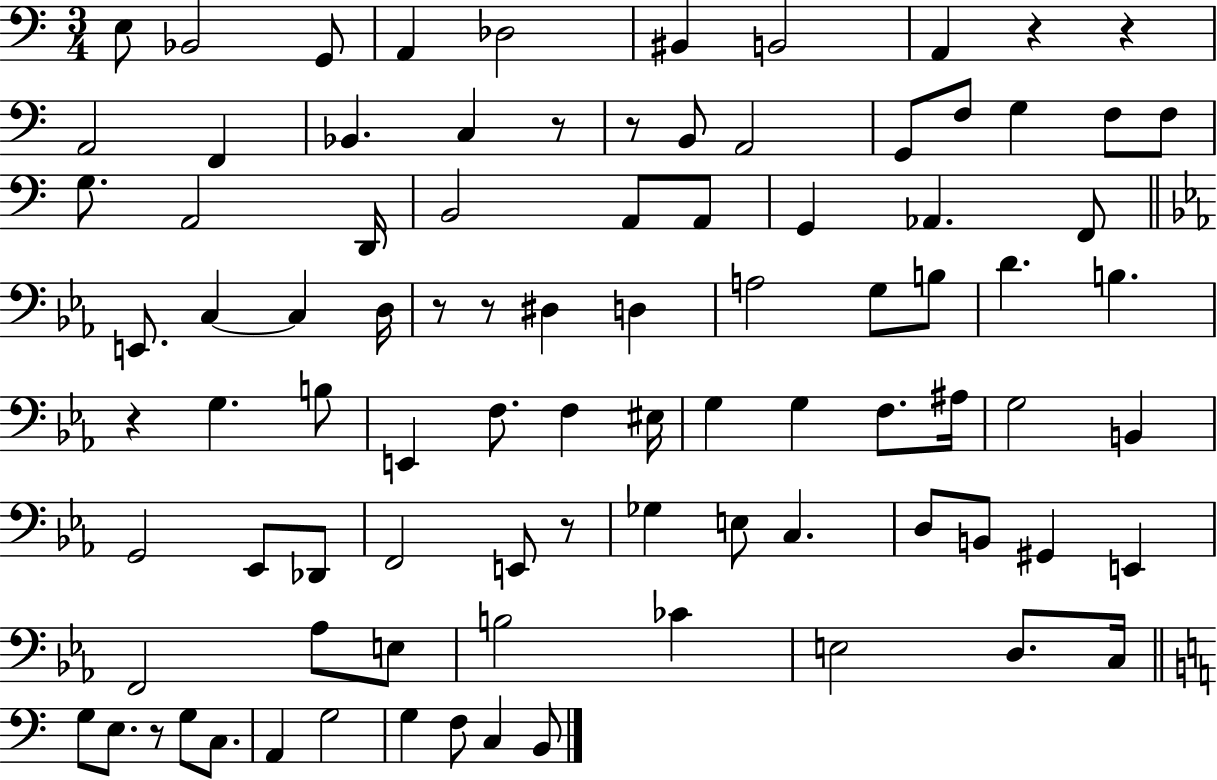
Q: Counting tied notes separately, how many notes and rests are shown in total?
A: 90